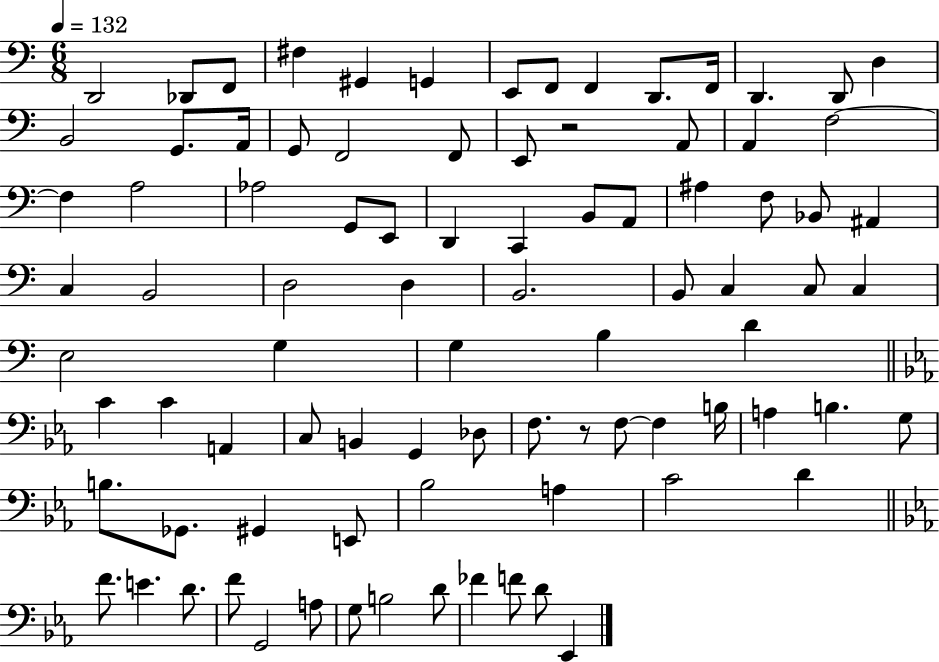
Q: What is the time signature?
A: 6/8